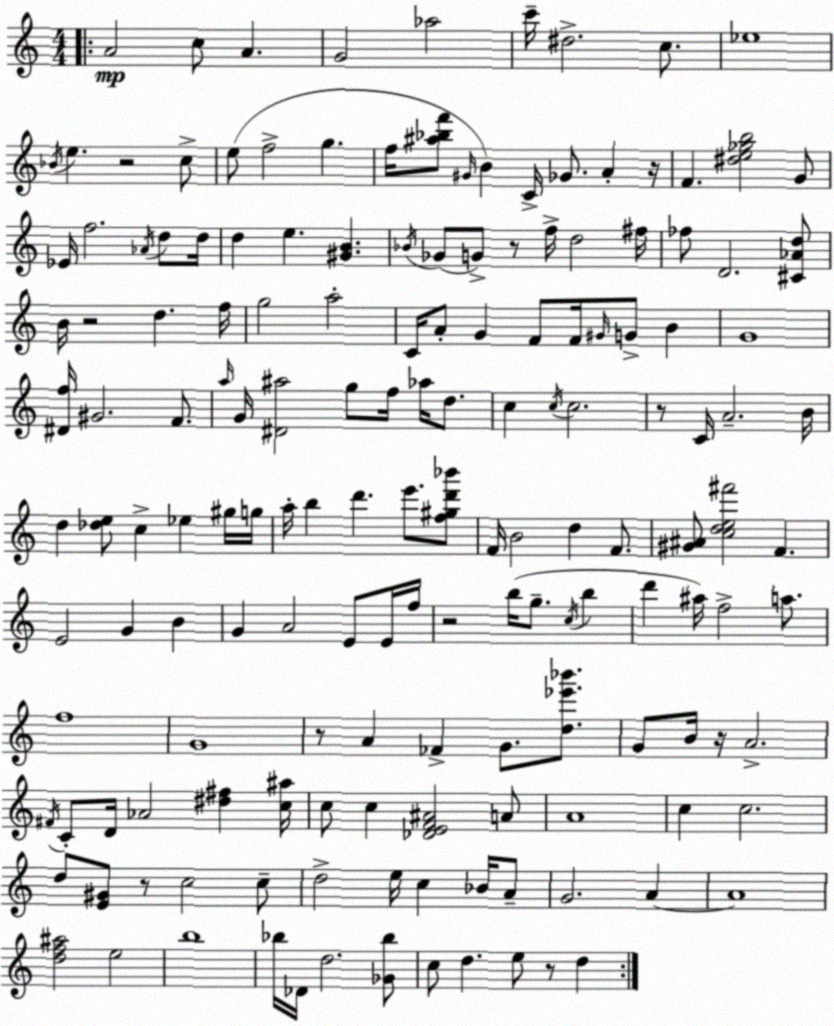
X:1
T:
M:4/4
L:1/8
K:C
|: !mp!A4 c A3 | G4 _a4 | !tenuto!c'/2 !accent!^d6 c3/2 | _e8 |
{/_B/2} e3 z4 !accent!c | (e !accent!f4 g3 | f/2 [^a_bf'] {^G/2} =B2) !accent!C/2 _G3/2 .=A2 z/2 | F3 [^de_gb]4 =G |
_E/2 f6 {/_A/2} d d/2 | d2 e3 [^GB]3 | {/_B/2} (_G !accent!=G) z !accent!f/2 d4 ^f/2 | _f D6 [^C_Ad] |
B/2 z4 d3 f/2 | g4 .a4 | C/2 .A G2 F F/2 {^G/2} !accent!=G B2 | G8 |
[^Df]/2 ^G6 F3/2 | {a/2} G/2 [^D^a]4 g f/2 _a/2 =d3/2 | c2 {/c/2} c6 | z C/2 !tenuto!A6 B/2 |
d2 [_de] !accent!c2 _e2 ^g/2 =g/2 | .a/2 b2 d'3 e'3/2 [f^gd'_b'] | F/2 B4 d2 F3/2 | [^G^A] [cde^f']4 =F3 |
E4 G2 B2 | G2 A4 E E/2 f/2 | z4 (b/2 !tenuto!g3/2 {/c/2} b2 | d'2 ^a/2) !accent!f4 =a3/2 |
f8 | G8 | z A2 !accent!_F2 G3/2 [d_e'_b']3/2 | G B/2 z/2 !accent!A6 |
{/^F/2} .C D/2 _A4 [^d^f]2 [c^a]/2 | c c2 [_DEF^A]4 =A | A8 | c2 c6 |
d [E^G] z c4 !tenuto!c | !accent!d4 e/2 c2 _B/2 !tenuto!A | G6 A2- | A8 |
[df^a]4 e4 | b8 | _b/2 _D/2 =d6 [_G_b] | c d3 e z d2 :|